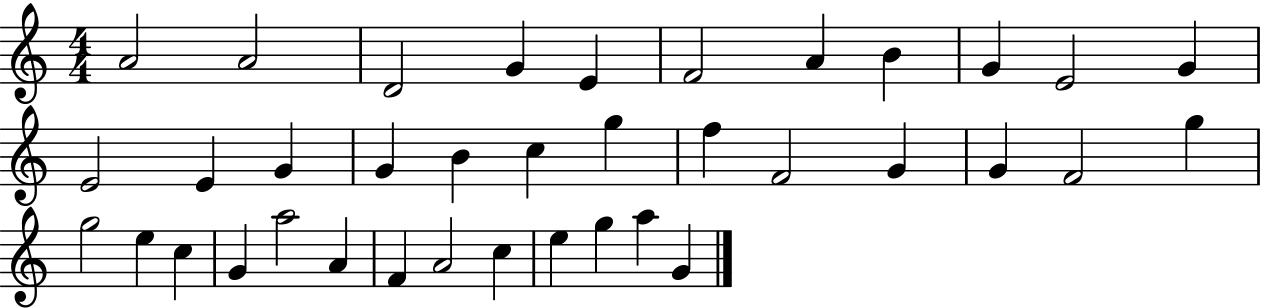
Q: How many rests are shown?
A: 0